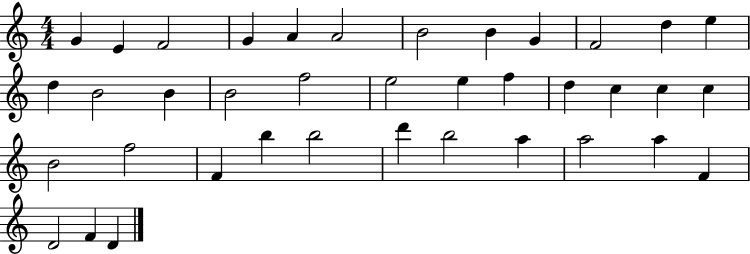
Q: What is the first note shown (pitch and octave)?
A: G4